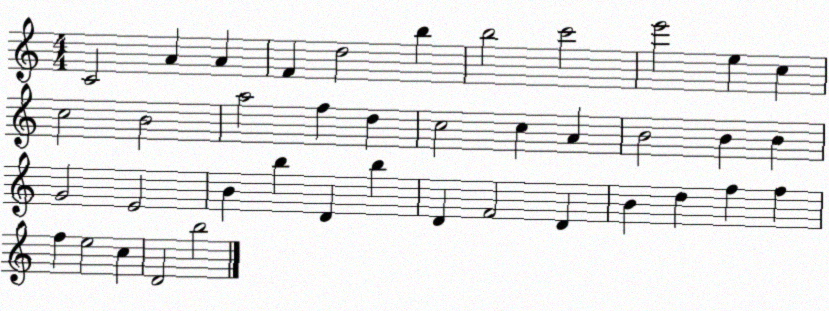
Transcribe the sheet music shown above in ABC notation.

X:1
T:
M:4/4
L:1/8
K:C
C4 A2 A2 | F2 d4 b2 | b4 c'4 | e'4 e2 c2 |
c4 B4 | a4 f2 d2 | c4 c2 A2 | B4 B2 B2 |
G4 E4 | B2 b2 D2 b2 | D2 F4 D2 | B2 d2 f2 f2 |
f2 e4 c2 | D4 b4 |]